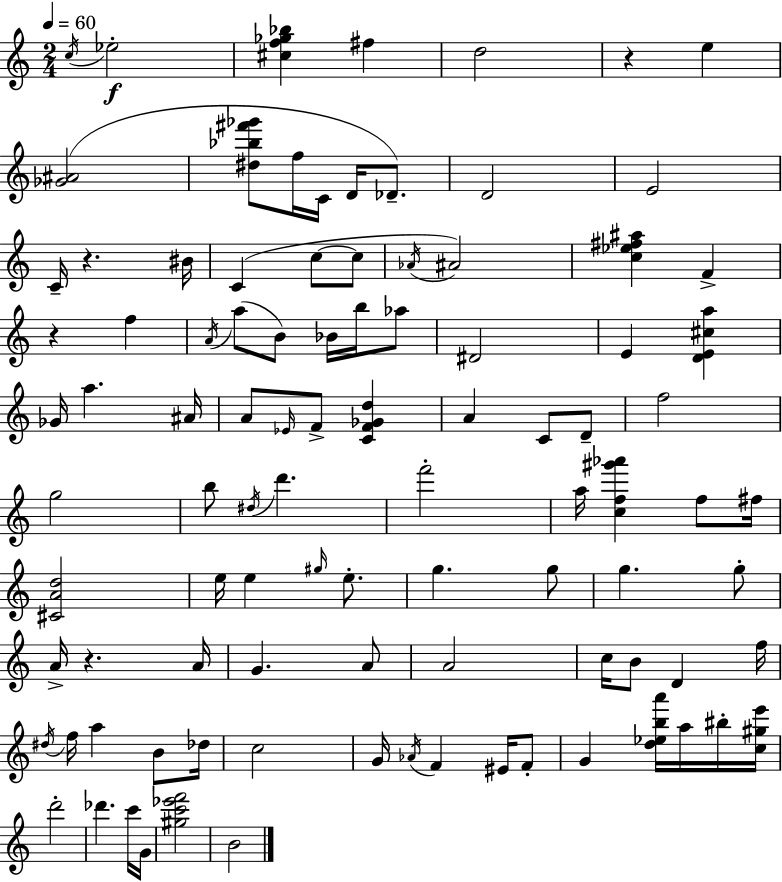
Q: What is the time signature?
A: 2/4